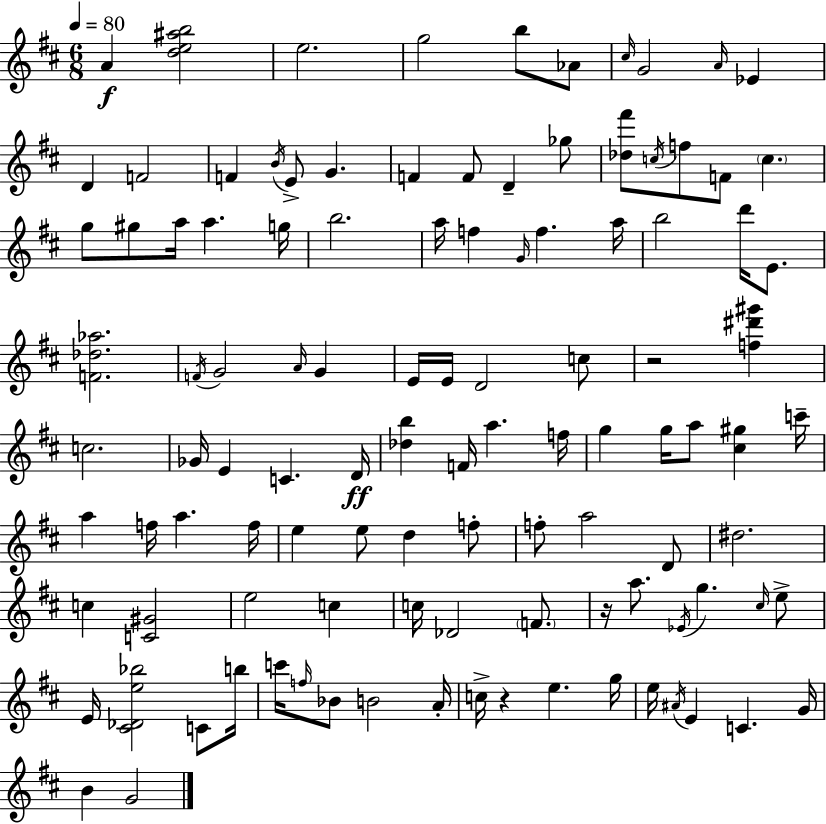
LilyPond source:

{
  \clef treble
  \numericTimeSignature
  \time 6/8
  \key d \major
  \tempo 4 = 80
  a'4\f <d'' e'' ais'' b''>2 | e''2. | g''2 b''8 aes'8 | \grace { cis''16 } g'2 \grace { a'16 } ees'4 | \break d'4 f'2 | f'4 \acciaccatura { b'16 } e'8-> g'4. | f'4 f'8 d'4-- ges''8 | <des'' fis'''>8 \acciaccatura { c''16 } f''8 f'8 \parenthesize c''4. | \break g''8 gis''8 a''16 a''4. g''16 | b''2. | a''16 f''4 \grace { g'16 } f''4. a''16 | b''2 d'''16 e'8. | \break <f' des'' aes''>2. | \acciaccatura { f'16 } g'2 \grace { a'16 } g'4 | e'16 e'16 d'2 c''8 | r2 <f'' dis''' gis'''>4 | \break c''2. | ges'16 e'4 c'4. d'16\ff | <des'' b''>4 f'16 a''4. f''16 | g''4 g''16 a''8 <cis'' gis''>4 c'''16-- | \break a''4 f''16 a''4. f''16 | e''4 e''8 d''4 f''8-. | f''8-. a''2 d'8 | dis''2. | \break c''4 <c' gis'>2 | e''2 c''4 | c''16 des'2 \parenthesize f'8. | r16 a''8. \acciaccatura { ees'16 } g''4. \grace { cis''16 } e''8-> | \break e'16 <cis' des' e'' bes''>2 c'8 b''16 | c'''16 \grace { f''16 } bes'8 b'2 a'16-. | c''16-> r4 e''4. g''16 | e''16 \acciaccatura { ais'16 } e'4 c'4. g'16 | \break b'4 g'2 | \bar "|."
}